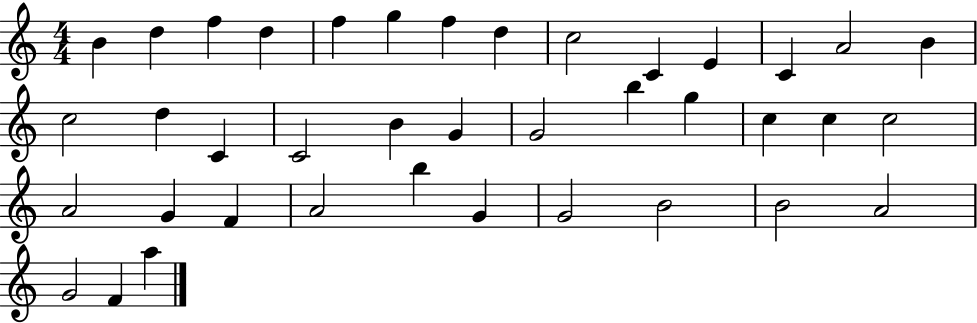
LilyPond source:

{
  \clef treble
  \numericTimeSignature
  \time 4/4
  \key c \major
  b'4 d''4 f''4 d''4 | f''4 g''4 f''4 d''4 | c''2 c'4 e'4 | c'4 a'2 b'4 | \break c''2 d''4 c'4 | c'2 b'4 g'4 | g'2 b''4 g''4 | c''4 c''4 c''2 | \break a'2 g'4 f'4 | a'2 b''4 g'4 | g'2 b'2 | b'2 a'2 | \break g'2 f'4 a''4 | \bar "|."
}